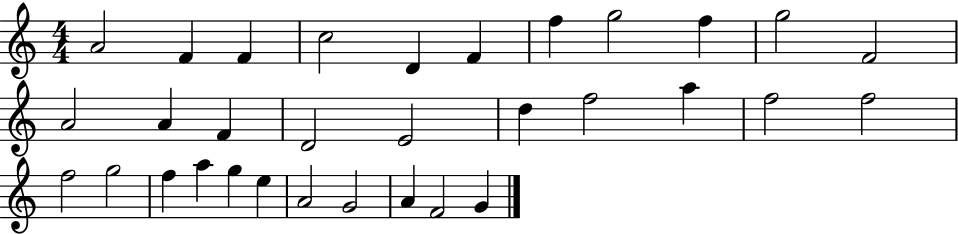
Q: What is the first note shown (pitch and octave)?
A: A4